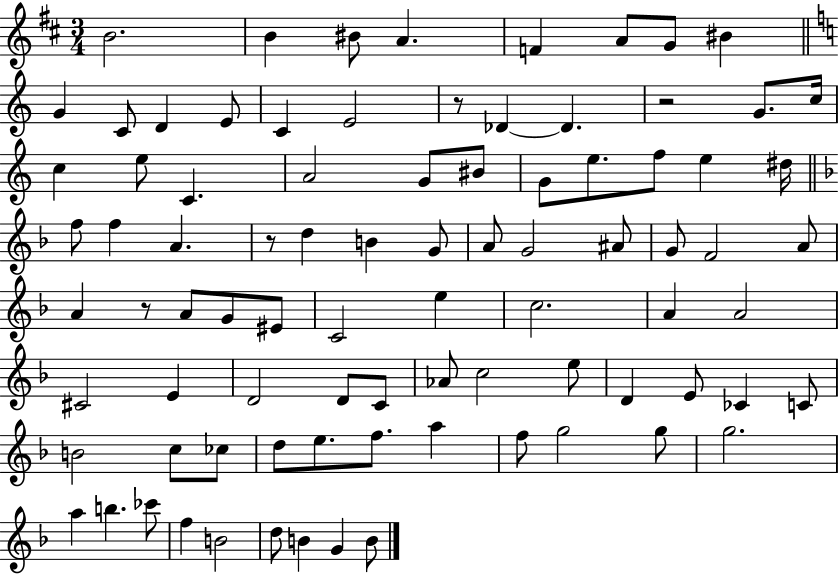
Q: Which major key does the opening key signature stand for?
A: D major